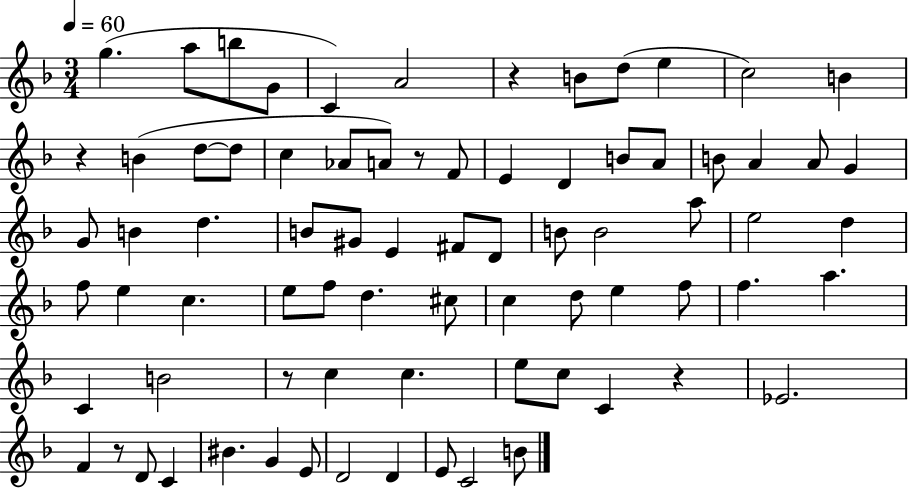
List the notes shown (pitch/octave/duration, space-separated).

G5/q. A5/e B5/e G4/e C4/q A4/h R/q B4/e D5/e E5/q C5/h B4/q R/q B4/q D5/e D5/e C5/q Ab4/e A4/e R/e F4/e E4/q D4/q B4/e A4/e B4/e A4/q A4/e G4/q G4/e B4/q D5/q. B4/e G#4/e E4/q F#4/e D4/e B4/e B4/h A5/e E5/h D5/q F5/e E5/q C5/q. E5/e F5/e D5/q. C#5/e C5/q D5/e E5/q F5/e F5/q. A5/q. C4/q B4/h R/e C5/q C5/q. E5/e C5/e C4/q R/q Eb4/h. F4/q R/e D4/e C4/q B#4/q. G4/q E4/e D4/h D4/q E4/e C4/h B4/e